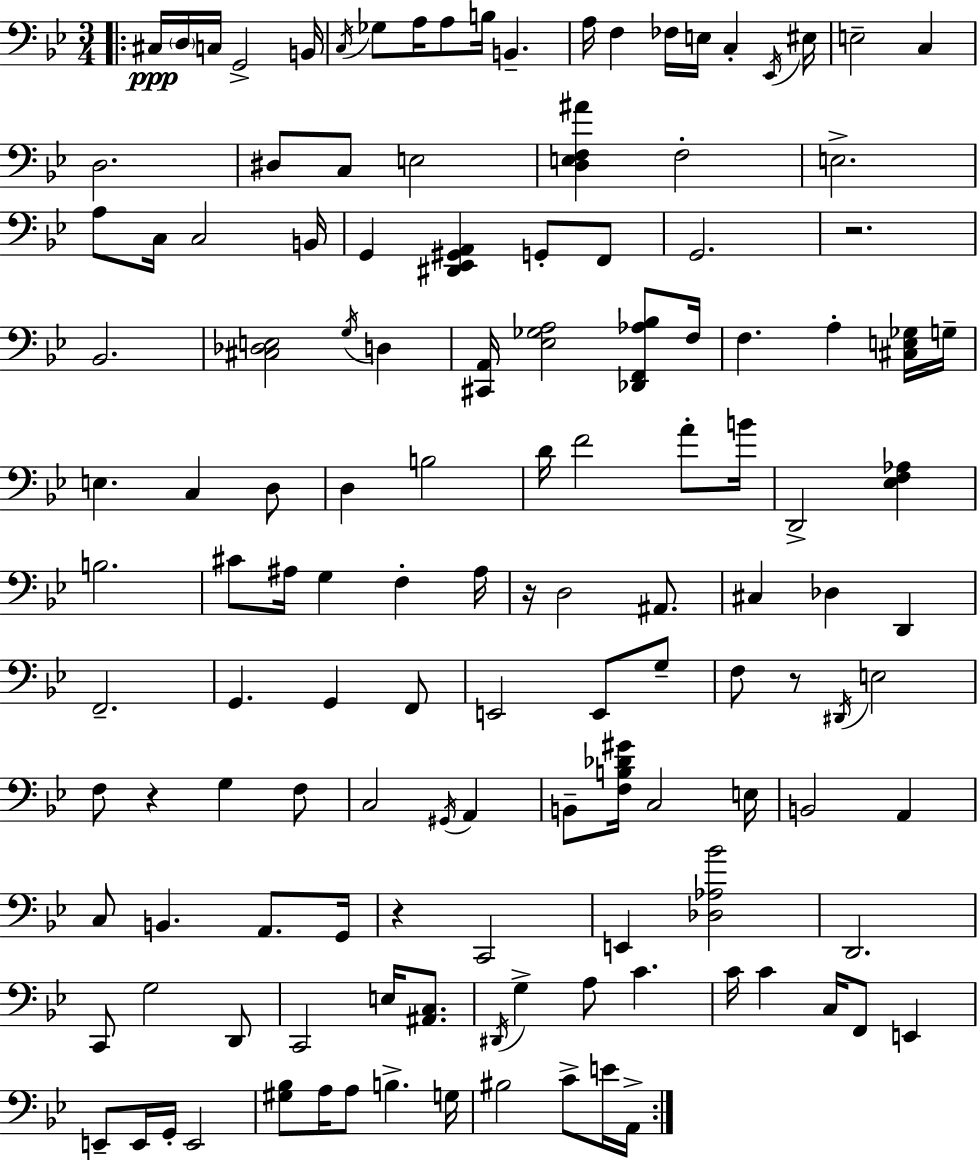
X:1
T:
M:3/4
L:1/8
K:Gm clef=bass
|: !ppp!^C,/2 D,/2 =C,/2 !accent!G,,4 =B,,/2 | {/C,/2} _G, A,/2 A, =B,/2 !tenuto!=B,,3 | A,/2 F,2 _F,/2 =E,/2 .C,2 {/_E,,/2} ^E,/2 | !tenuto!=E,4 C,2 |
D,6 | ^D, C, =E,4 | [D,=E,F,^A]2 .F,4 | !accent!=E,6 |
A, C,/2 C,4 =B,,/2 | G,,2 [^D,,E,,^G,,A,,]2 .=G,, F,, | G,,6 | z6 |
B,,6 | [^C,_D,=E,]4 {/G,/2} =D,2 | [^C,,A,,]/2 [E,_G,A,]4 [_D,,F,,_A,B,] F,/2 | F,3 .A,2 [^C,=E,_G,]/2 !tenuto!=G,/2 |
=E,3 C,2 D, | D,2 =B,4 | D/2 F4 .A =B/2 | !accent!D,,4 [E,F,_A,]2 |
=B,6 | ^C ^A,/2 G,2 .F,2 ^A,/2 | z/2 D,4 ^A,,3/2 | ^C,2 _D,2 =D,,2 |
!tenuto!F,,6 | G,,3 G,,2 F,, | =E,,4 =E,, !tenuto!G, | F, z {/^D,,/2} =E,4 |
F, z2 G,2 F, | C,4 {/^G,,/2} A,,2 | !tenuto!=B,, [F,=B,_D^G]/2 C,4 =E,/2 | =B,,4 A,,2 |
C, =B,,3 A,,3/2 G,,/2 | z2 C,,4 | =E,,2 [_D,_A,B]4 | D,,6 |
C,, G,4 D,, | C,,4 =E,/2 [^A,,C,]3/2 | {/^D,,/2} !accent!G,2 A, C3 | C/2 C2 C,/2 F,, =E,,2 |
!tenuto!=E,, =E,,/2 .G,,/2 =E,,4 | [^G,B,] A,/2 A, !accent!=B,3 =G,/2 | ^B,4 !accent!C =E/2 !accent!A,,/2 :|